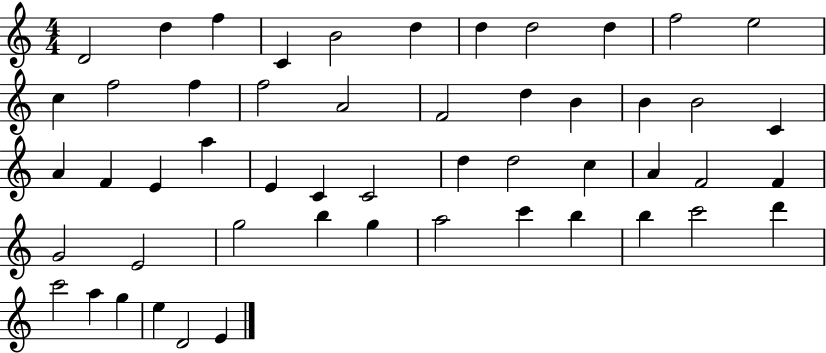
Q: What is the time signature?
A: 4/4